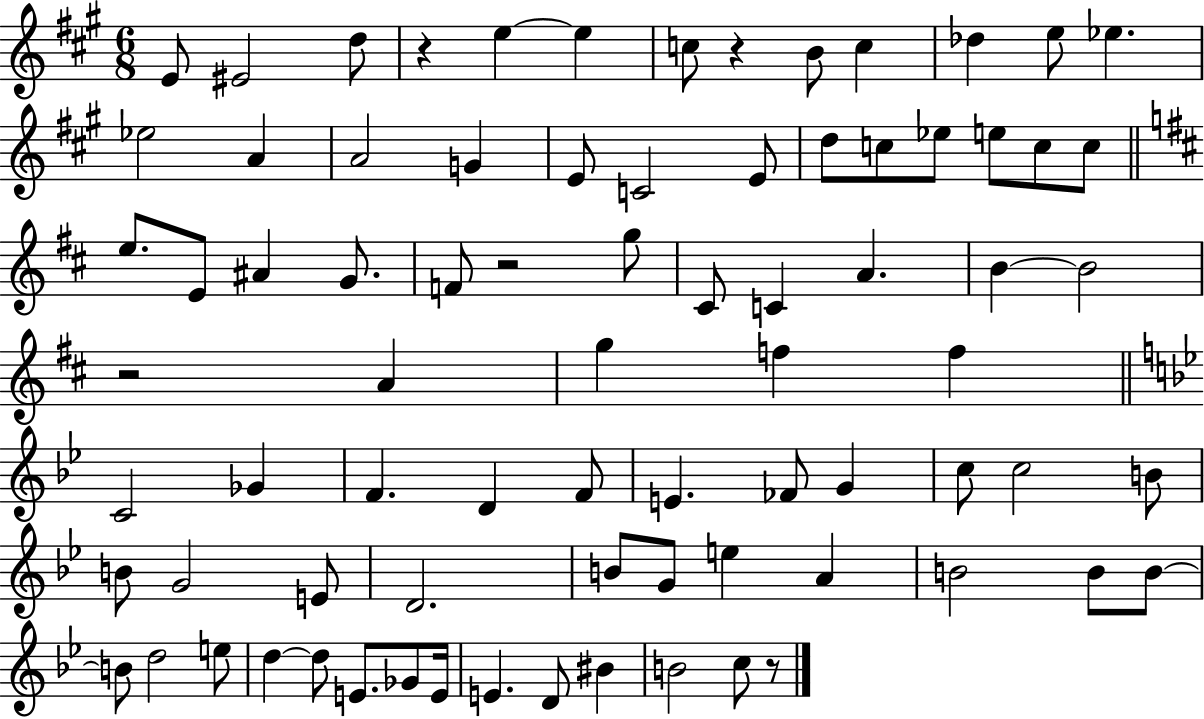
{
  \clef treble
  \numericTimeSignature
  \time 6/8
  \key a \major
  e'8 eis'2 d''8 | r4 e''4~ e''4 | c''8 r4 b'8 c''4 | des''4 e''8 ees''4. | \break ees''2 a'4 | a'2 g'4 | e'8 c'2 e'8 | d''8 c''8 ees''8 e''8 c''8 c''8 | \break \bar "||" \break \key b \minor e''8. e'8 ais'4 g'8. | f'8 r2 g''8 | cis'8 c'4 a'4. | b'4~ b'2 | \break r2 a'4 | g''4 f''4 f''4 | \bar "||" \break \key bes \major c'2 ges'4 | f'4. d'4 f'8 | e'4. fes'8 g'4 | c''8 c''2 b'8 | \break b'8 g'2 e'8 | d'2. | b'8 g'8 e''4 a'4 | b'2 b'8 b'8~ | \break b'8 d''2 e''8 | d''4~ d''8 e'8. ges'8 e'16 | e'4. d'8 bis'4 | b'2 c''8 r8 | \break \bar "|."
}